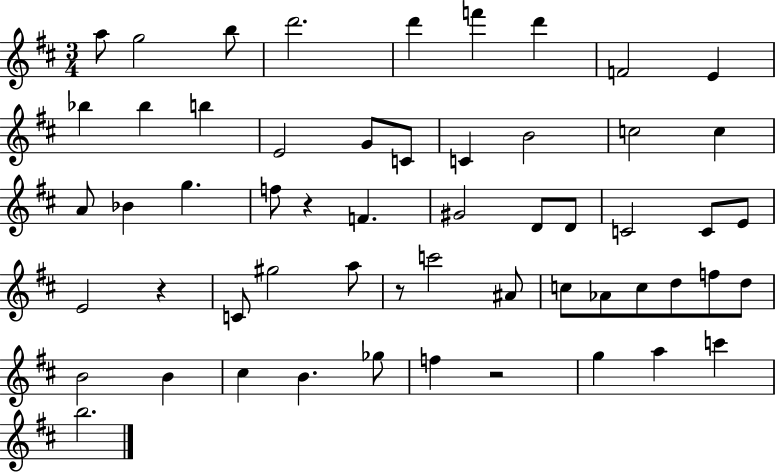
A5/e G5/h B5/e D6/h. D6/q F6/q D6/q F4/h E4/q Bb5/q Bb5/q B5/q E4/h G4/e C4/e C4/q B4/h C5/h C5/q A4/e Bb4/q G5/q. F5/e R/q F4/q. G#4/h D4/e D4/e C4/h C4/e E4/e E4/h R/q C4/e G#5/h A5/e R/e C6/h A#4/e C5/e Ab4/e C5/e D5/e F5/e D5/e B4/h B4/q C#5/q B4/q. Gb5/e F5/q R/h G5/q A5/q C6/q B5/h.